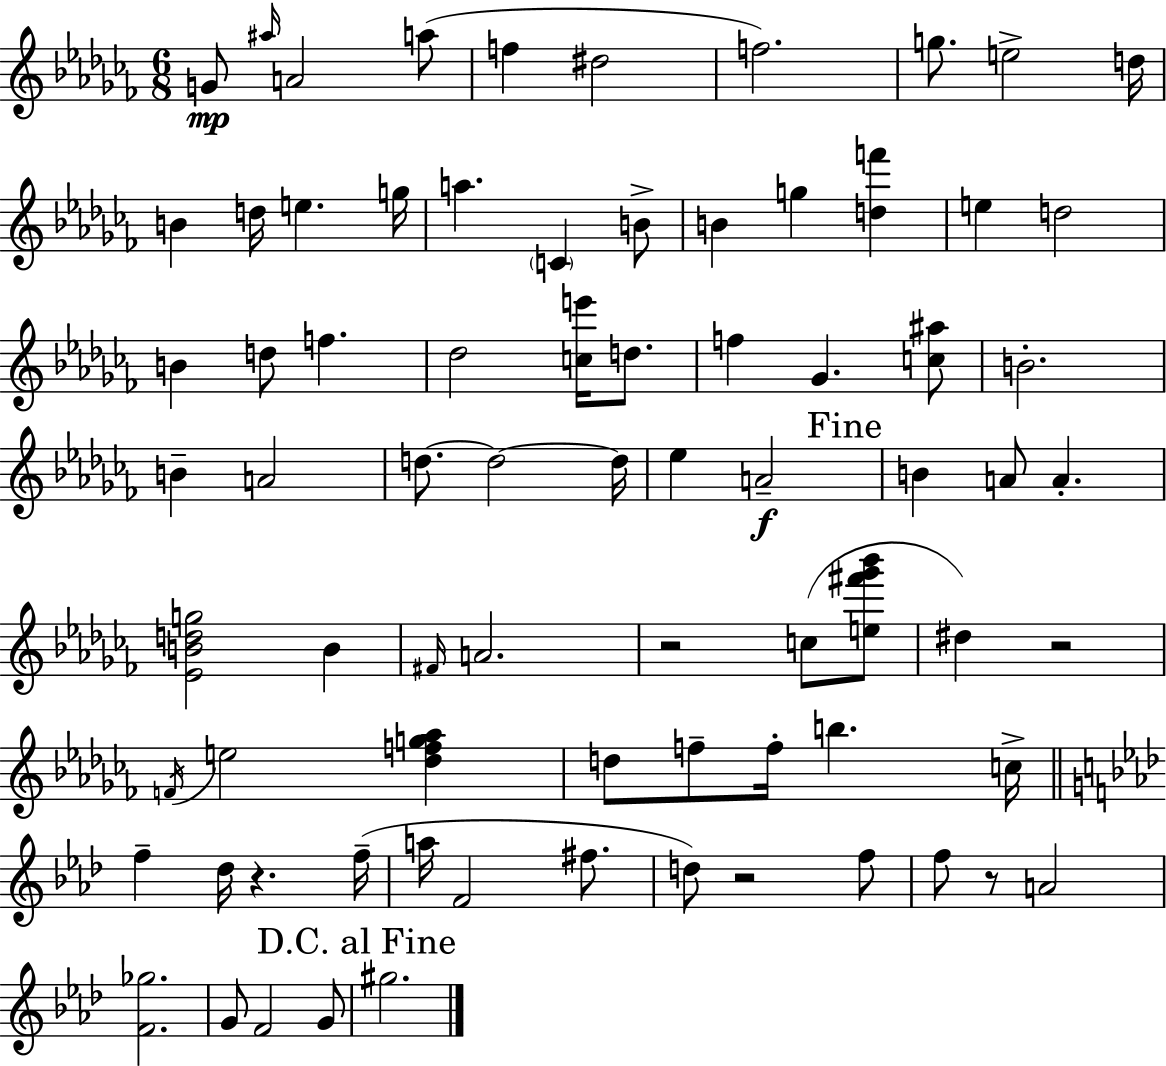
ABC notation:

X:1
T:
M:6/8
L:1/8
K:Abm
!mp!=G {^a/2} =A4 (=a | =f2 ^d4 | =f6) | =g3/2 !accent!=e4 =d/2 |
=B2 =d/2 =e3 =g/2 | =a3 =C2 !accent!=B | =B2 =g2 [=d=f']2 | =e2 =d4 |
=B2 =d =f3 | d4 [=c=e']/2 =d3/2 | =f2 G3 [=c^a] | .=B6 |
!tenuto!=B2 =A4 | =d3/2- =d4- =d/2 | e2 !f!!tenuto!=A4 "^Fine"| =B2 =A .=A3 |
[E=B=d=g]4 =B2 | {^F/2} =A6 | z4 (=c [=e^f'g'b'] | ^d2) z4 |
{/=F/2} =e4 [d=f=ga]2 | =d !tenuto!=f .=f/2 =b3 !accent!=c/2 ||
K:Fm
!tenuto!f2 d/2 z3 (!tenuto!f/2 | =a/2 F4 ^f3/2 | =d) z4 f | f z =A4 |
[F_g]6 | G F4 G | ^g6 "^D.C. al Fine"|]